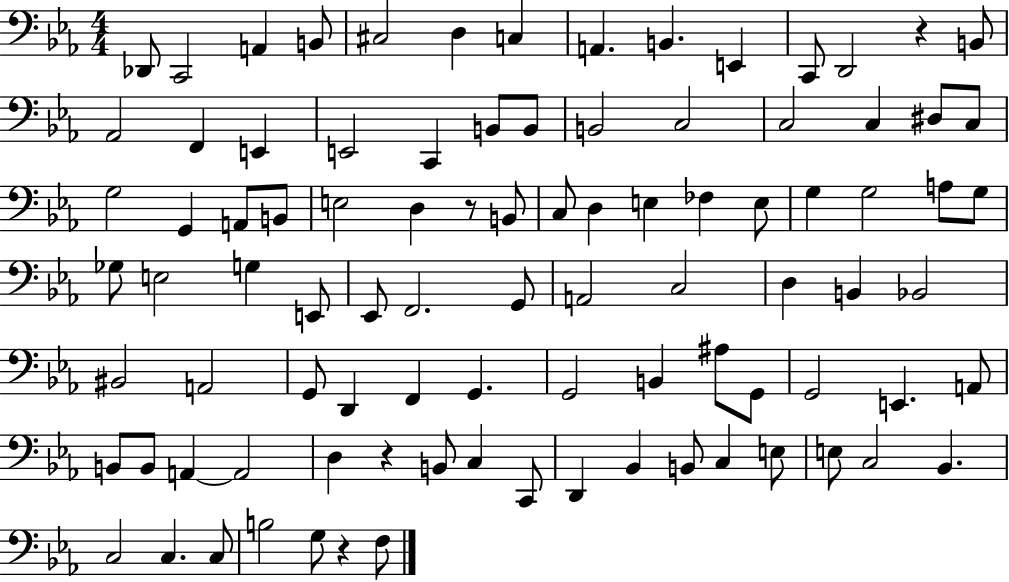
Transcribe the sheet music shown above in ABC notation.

X:1
T:
M:4/4
L:1/8
K:Eb clef=bass
_D,, C,,4 =A,,2 =B,, | ^C,4 D,2 =C,2 | =A,,3 =B,,3 =E,,2 | C,, D,,4 z2 =B,, |
A,,4 F,,2 =E,,2 | =E,,4 C,,2 =B,, =B,, | =B,,4 C,4 | C,4 C,2 ^D, C, |
G,4 G,,2 =A,, =B,, | =E,4 D,2 z =B,, | C, D,2 =E,2 _F,2 =E, | G,2 G,4 =A, G, |
_G, =E,4 =G,2 =E,, | E,, F,,6 G,, | =A,,4 C,4 | D,2 =B,,2 _B,,4 |
^B,,4 =A,,4 | G,, D,,2 F,,2 G,,3 | G,,4 =B,,2 ^A, G,, | G,,4 =E,,3 =A,, |
=B,, =B,, =A,,2- =A,,4 | D,2 z2 =B,, C,2 C,, | D,,2 B,,2 =B,, C,2 =E, | =E, C,4 B,,3 |
C,4 C,3 C, | =B,4 G, z2 F, |]